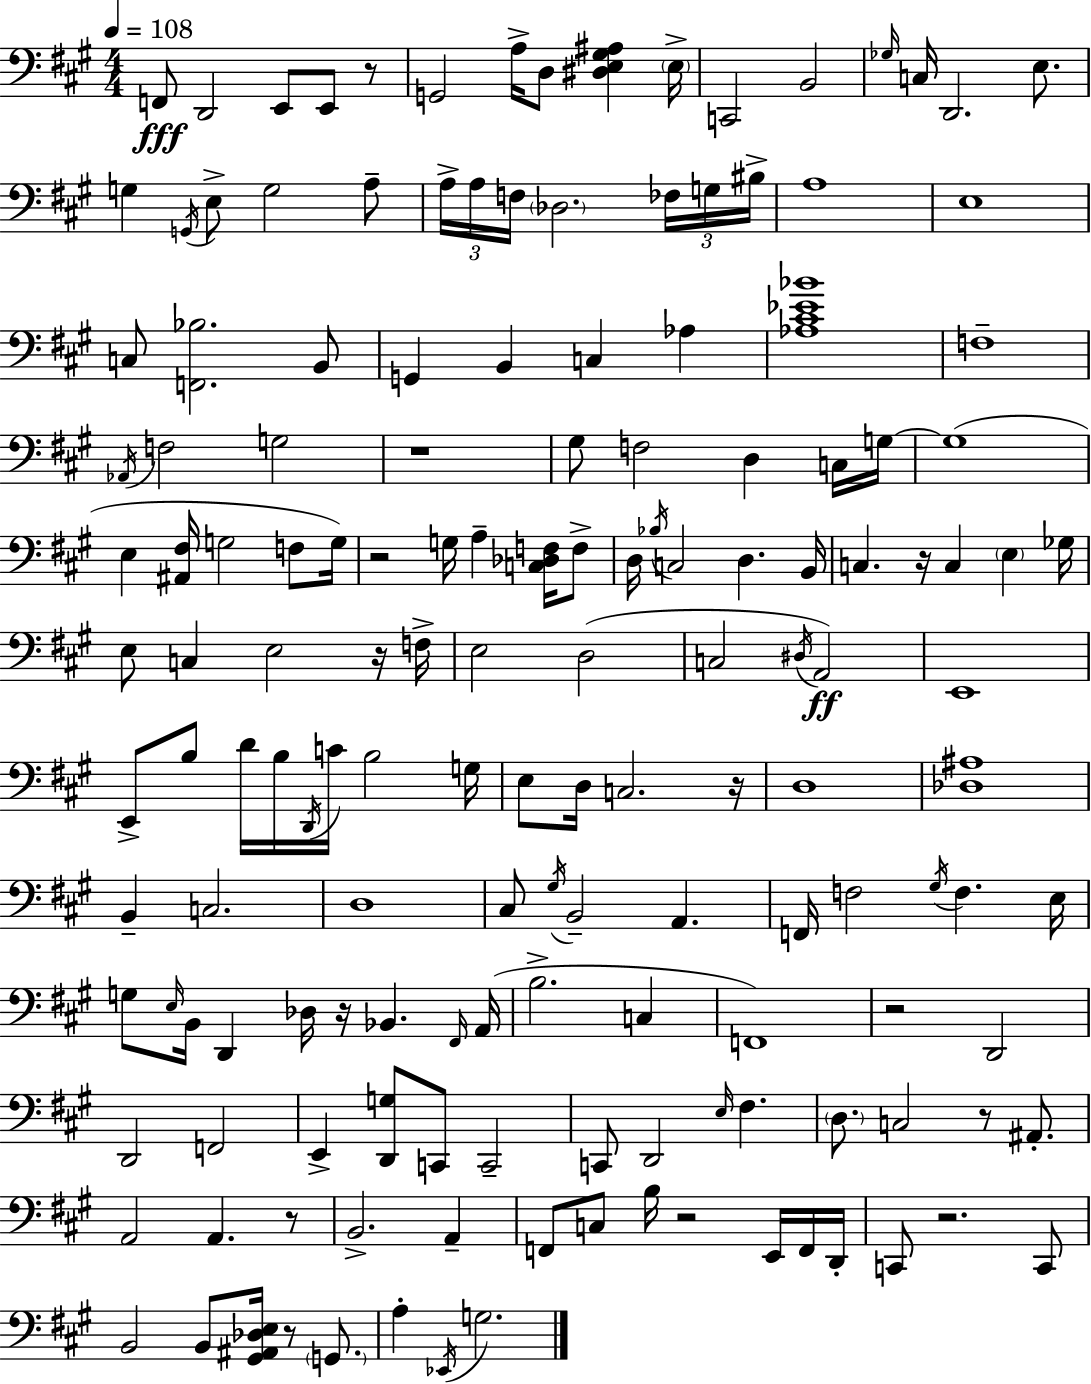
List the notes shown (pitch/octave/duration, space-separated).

F2/e D2/h E2/e E2/e R/e G2/h A3/s D3/e [D#3,E3,G#3,A#3]/q E3/s C2/h B2/h {Gb3/s} C3/s D2/h. E3/e. G3/q {G2/s} E3/e G3/h A3/e 3(A3/s A3/s F3/s) Db3/h. 3(Fb3/s G3/s B#3/s) A3/w E3/w C3/e [F2,Bb3]/h. B2/e G2/q B2/q C3/q Ab3/q [Ab3,C#4,Eb4,Bb4]/w F3/w {Ab2/s} F3/h G3/h R/w G#3/e F3/h D3/q C3/s G3/s G3/w E3/q [A#2,F#3]/s G3/h F3/e G3/s R/h G3/s A3/q [C3,Db3,F3]/s F3/e D3/s {Bb3/s} C3/h D3/q. B2/s C3/q. R/s C3/q E3/q Gb3/s E3/e C3/q E3/h R/s F3/s E3/h D3/h C3/h {D#3/s} A2/h E2/w E2/e B3/e D4/s B3/s {D2/s} C4/s B3/h G3/s E3/e D3/s C3/h. R/s D3/w [Db3,A#3]/w B2/q C3/h. D3/w C#3/e {G#3/s} B2/h A2/q. F2/s F3/h {G#3/s} F3/q. E3/s G3/e {E3/s} B2/s D2/q Db3/s R/s Bb2/q. {F#2/s} A2/s B3/h. C3/q F2/w R/h D2/h D2/h F2/h E2/q [D2,G3]/e C2/e C2/h C2/e D2/h {E3/s} F#3/q. D3/e. C3/h R/e A#2/e. A2/h A2/q. R/e B2/h. A2/q F2/e C3/e B3/s R/h E2/s F2/s D2/s C2/e R/h. C2/e B2/h B2/e [G#2,A#2,Db3,E3]/s R/e G2/e. A3/q {Eb2/s} G3/h.